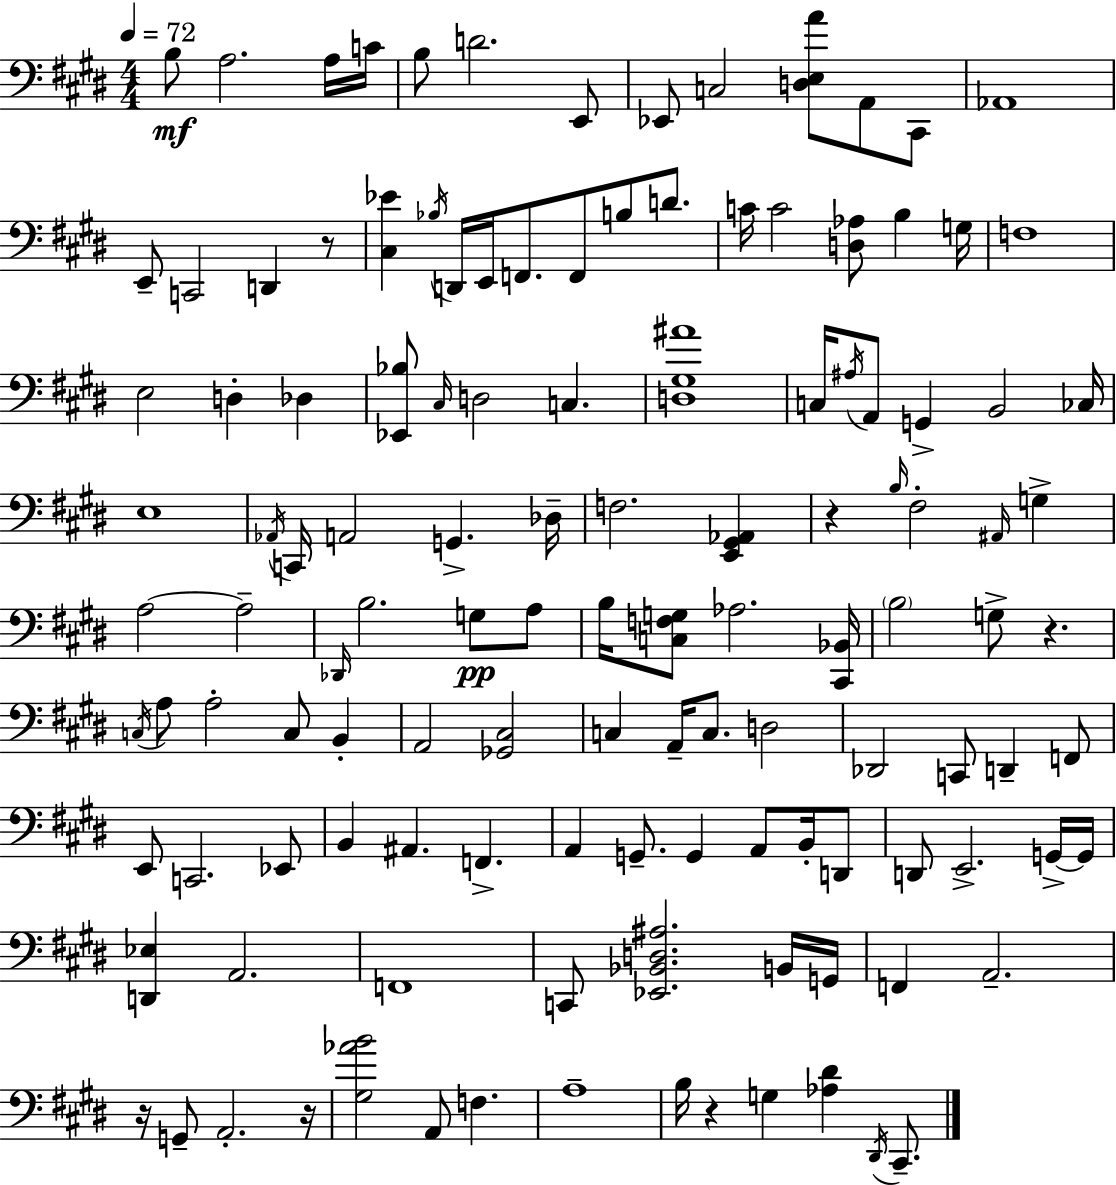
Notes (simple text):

B3/e A3/h. A3/s C4/s B3/e D4/h. E2/e Eb2/e C3/h [D3,E3,A4]/e A2/e C#2/e Ab2/w E2/e C2/h D2/q R/e [C#3,Eb4]/q {Bb3/s} D2/s E2/s F2/e. F2/e B3/e D4/e. C4/s C4/h [D3,Ab3]/e B3/q G3/s F3/w E3/h D3/q Db3/q [Eb2,Bb3]/e {C#3/s} D3/h C3/q. [D3,G#3,A#4]/w C3/s {A#3/s} A2/e G2/q B2/h Cb3/s E3/w {Ab2/s} C2/s A2/h G2/q. Db3/s F3/h. [E2,G#2,Ab2]/q R/q {B3/s} F#3/h {A#2/s} G3/q A3/h A3/h {Db2/s} B3/h. G3/e A3/e B3/s [C3,F3,G3]/e Ab3/h. [C#2,Bb2]/s B3/h G3/e R/q. {C3/s} A3/e A3/h C3/e B2/q A2/h [Gb2,C#3]/h C3/q A2/s C3/e. D3/h Db2/h C2/e D2/q F2/e E2/e C2/h. Eb2/e B2/q A#2/q. F2/q. A2/q G2/e. G2/q A2/e B2/s D2/e D2/e E2/h. G2/s G2/s [D2,Eb3]/q A2/h. F2/w C2/e [Eb2,Bb2,D3,A#3]/h. B2/s G2/s F2/q A2/h. R/s G2/e A2/h. R/s [G#3,Ab4,B4]/h A2/e F3/q. A3/w B3/s R/q G3/q [Ab3,D#4]/q {D#2/s} C#2/e.